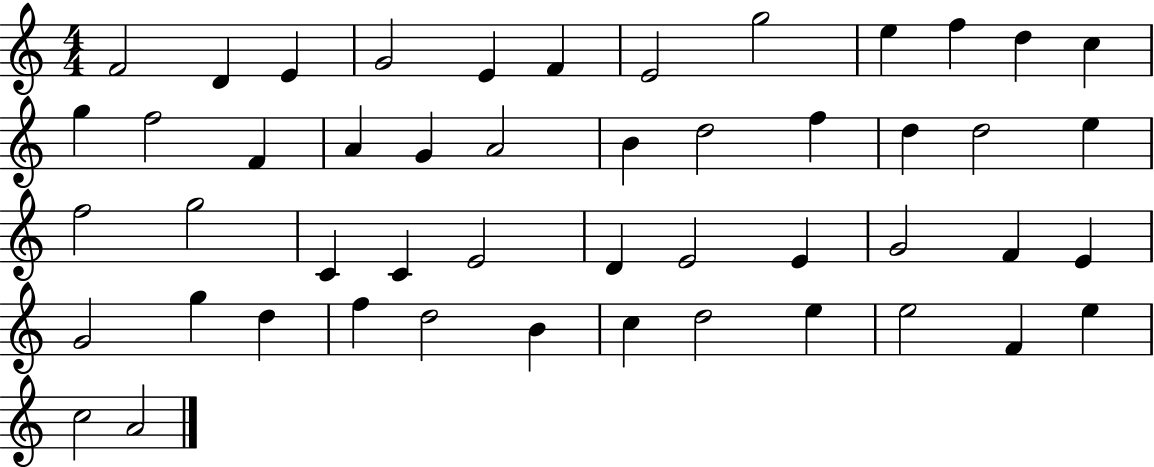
F4/h D4/q E4/q G4/h E4/q F4/q E4/h G5/h E5/q F5/q D5/q C5/q G5/q F5/h F4/q A4/q G4/q A4/h B4/q D5/h F5/q D5/q D5/h E5/q F5/h G5/h C4/q C4/q E4/h D4/q E4/h E4/q G4/h F4/q E4/q G4/h G5/q D5/q F5/q D5/h B4/q C5/q D5/h E5/q E5/h F4/q E5/q C5/h A4/h